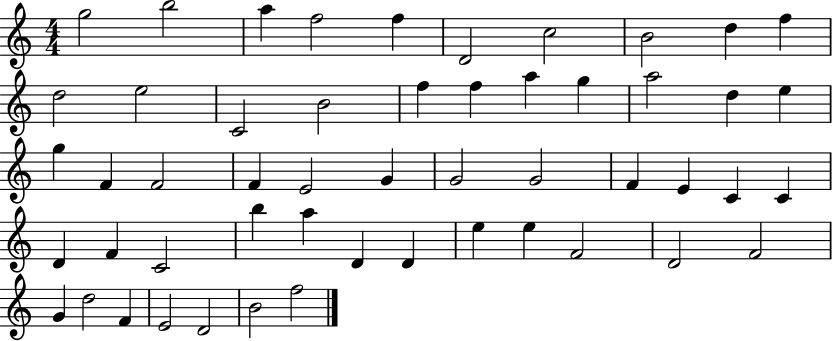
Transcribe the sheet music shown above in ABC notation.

X:1
T:
M:4/4
L:1/8
K:C
g4 b4 | a2 f4 f2 | D4 c4 | B4 d2 f2 |
d4 e4 | C4 B4 | f2 f2 a2 g2 | a4 d2 e2 |
g2 F2 F4 | F2 E4 G2 | G4 G4 | F2 E2 C2 C2 |
D2 F2 C4 | b2 a2 D2 D2 | e2 e2 F4 | D4 F4 |
G2 d4 F2 | E4 D4 | B4 f4 |]